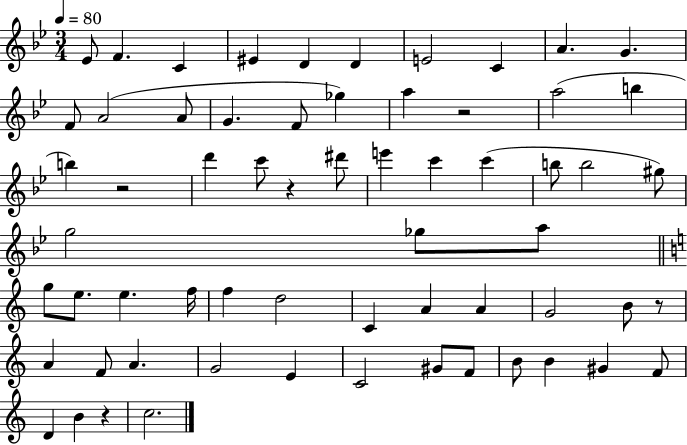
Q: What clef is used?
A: treble